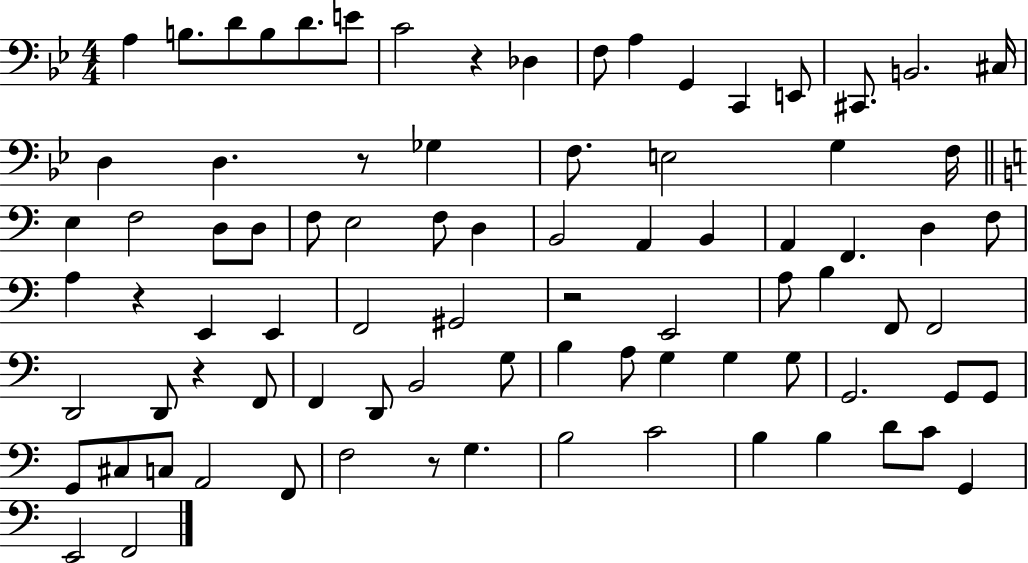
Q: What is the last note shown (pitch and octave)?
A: F2